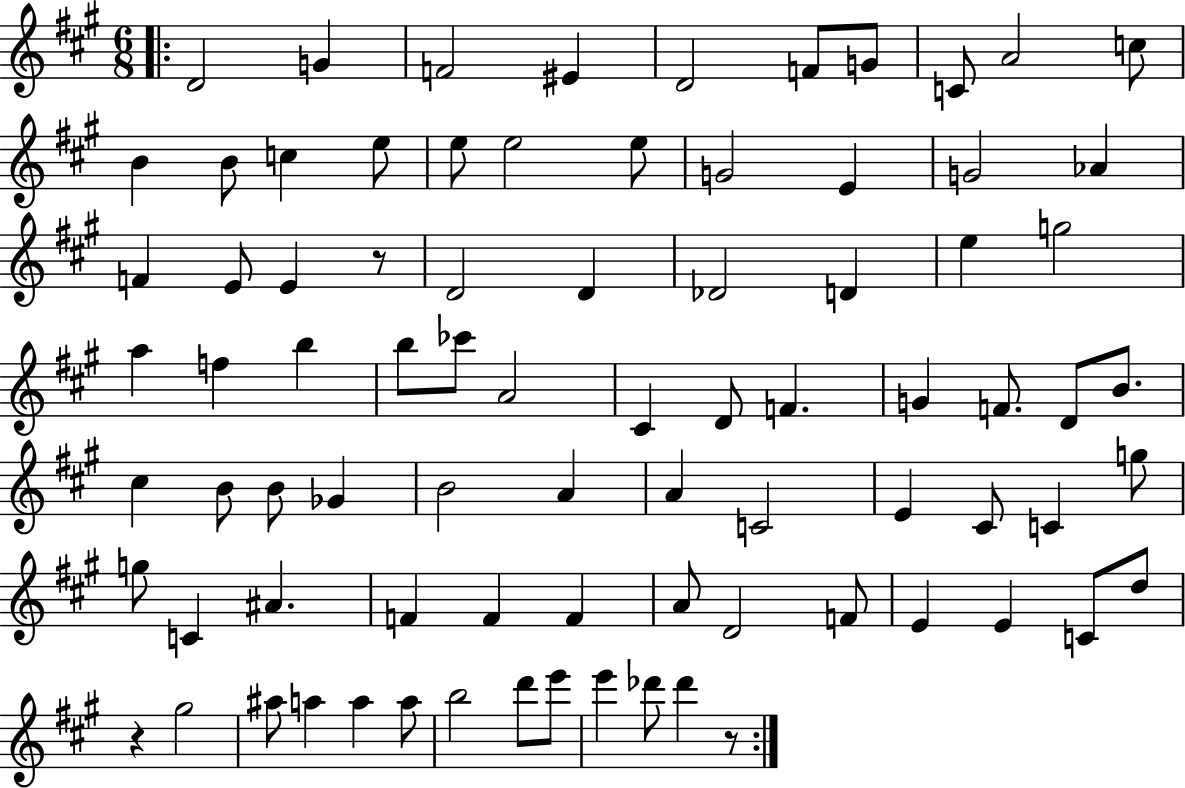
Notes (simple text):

D4/h G4/q F4/h E#4/q D4/h F4/e G4/e C4/e A4/h C5/e B4/q B4/e C5/q E5/e E5/e E5/h E5/e G4/h E4/q G4/h Ab4/q F4/q E4/e E4/q R/e D4/h D4/q Db4/h D4/q E5/q G5/h A5/q F5/q B5/q B5/e Cb6/e A4/h C#4/q D4/e F4/q. G4/q F4/e. D4/e B4/e. C#5/q B4/e B4/e Gb4/q B4/h A4/q A4/q C4/h E4/q C#4/e C4/q G5/e G5/e C4/q A#4/q. F4/q F4/q F4/q A4/e D4/h F4/e E4/q E4/q C4/e D5/e R/q G#5/h A#5/e A5/q A5/q A5/e B5/h D6/e E6/e E6/q Db6/e Db6/q R/e